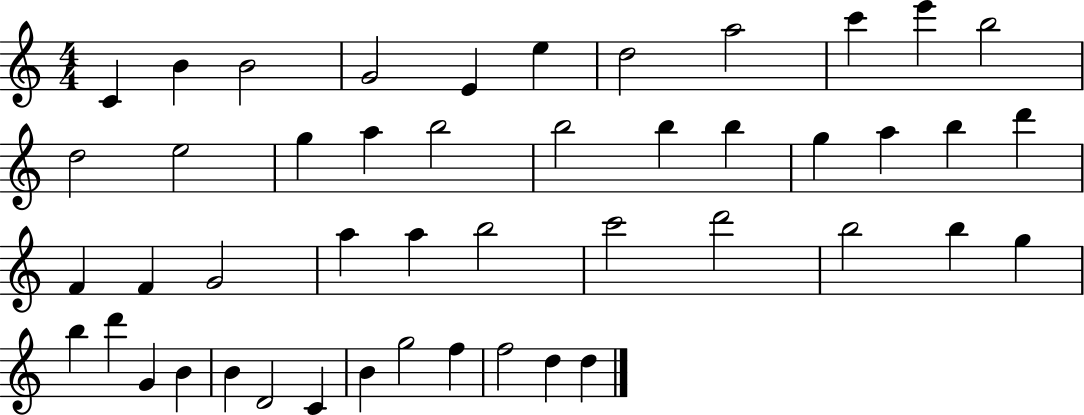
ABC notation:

X:1
T:
M:4/4
L:1/8
K:C
C2 B2 B4 | G4 E2 e2 | d4 a4 | c'2 e'2 b4 |
d4 e4 | g2 a2 b4 | b4 b2 b2 | g2 a2 b2 d'2 |
F2 F2 G4 | a2 a2 b4 | c'4 d'4 | b4 b2 g2 |
b2 d'2 G2 B2 | B2 D4 C2 | B2 g4 f2 | f4 d2 d2 |]